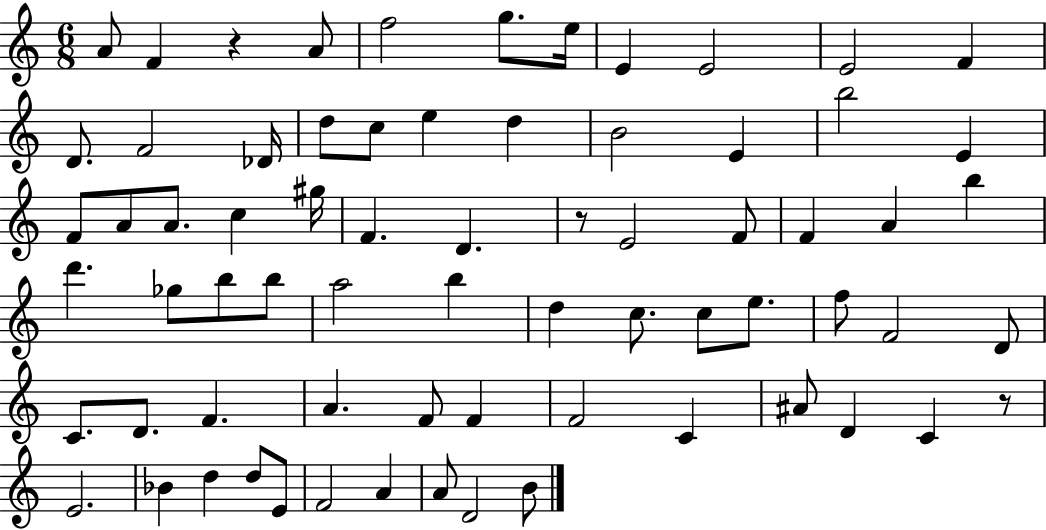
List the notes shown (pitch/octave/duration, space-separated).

A4/e F4/q R/q A4/e F5/h G5/e. E5/s E4/q E4/h E4/h F4/q D4/e. F4/h Db4/s D5/e C5/e E5/q D5/q B4/h E4/q B5/h E4/q F4/e A4/e A4/e. C5/q G#5/s F4/q. D4/q. R/e E4/h F4/e F4/q A4/q B5/q D6/q. Gb5/e B5/e B5/e A5/h B5/q D5/q C5/e. C5/e E5/e. F5/e F4/h D4/e C4/e. D4/e. F4/q. A4/q. F4/e F4/q F4/h C4/q A#4/e D4/q C4/q R/e E4/h. Bb4/q D5/q D5/e E4/e F4/h A4/q A4/e D4/h B4/e